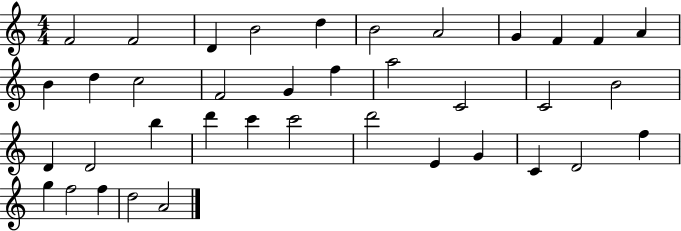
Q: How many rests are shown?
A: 0